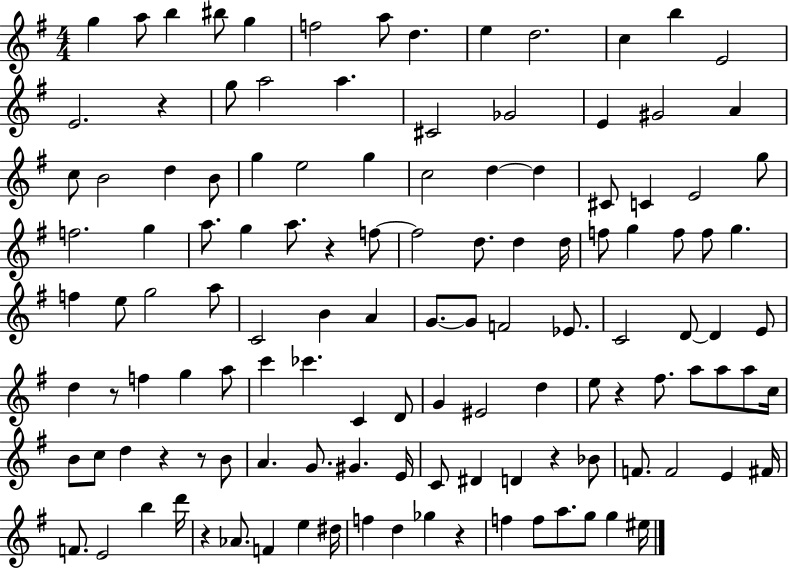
X:1
T:
M:4/4
L:1/8
K:G
g2 a b2 ^b g2 | =f4 a d3 | e2 d6 | c2 b2 E4 |
E6 z2 | g a4 a3 | ^C4 _G4 | E2 ^G4 A2 |
c B4 d2 B | g2 e4 g2 | c4 d2- d2 | ^C =C2 E4 g |
=f6 g2 | a3/2 g2 a3/2 z2 =f- | =f4 d3/2 d2 d/2 | =f g2 =f =f g3 |
=f2 e g4 a | C4 B2 A2 | G3/2- G =F4 _E3/2 | C4 D- D2 E |
d2 z =f2 g2 a | c'2 _c'3 =C2 D | G2 ^E4 d2 | e z2 f3/2 a a a c/2 |
B c d2 z2 z B | A3 G3/2 ^G3 E/2 | C ^D2 =D2 z2 _B | =F3/2 =F4 E2 ^F/2 |
=F3/2 E4 b2 d'/2 | z2 _A3/2 =F2 e2 ^d/2 | =f2 d2 _g2 z2 | =f2 =f a3/2 g g2 ^e/2 |]